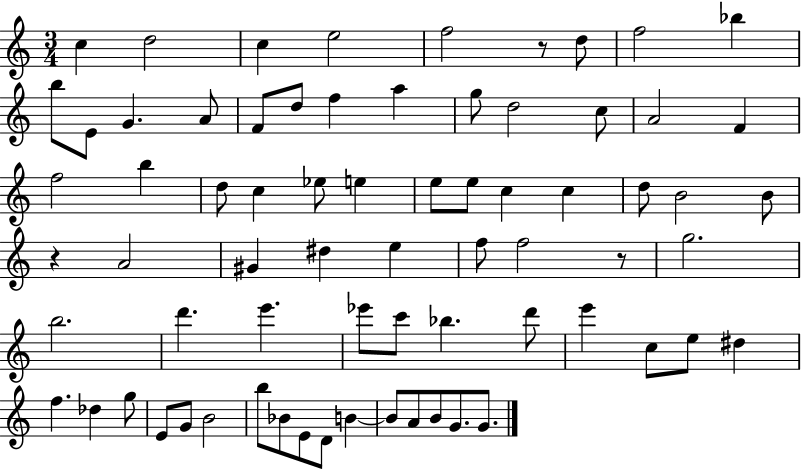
{
  \clef treble
  \numericTimeSignature
  \time 3/4
  \key c \major
  c''4 d''2 | c''4 e''2 | f''2 r8 d''8 | f''2 bes''4 | \break b''8 e'8 g'4. a'8 | f'8 d''8 f''4 a''4 | g''8 d''2 c''8 | a'2 f'4 | \break f''2 b''4 | d''8 c''4 ees''8 e''4 | e''8 e''8 c''4 c''4 | d''8 b'2 b'8 | \break r4 a'2 | gis'4 dis''4 e''4 | f''8 f''2 r8 | g''2. | \break b''2. | d'''4. e'''4. | ees'''8 c'''8 bes''4. d'''8 | e'''4 c''8 e''8 dis''4 | \break f''4. des''4 g''8 | e'8 g'8 b'2 | b''8 bes'8 e'8 d'8 b'4~ | b'8 a'8 b'8 g'8. g'8. | \break \bar "|."
}